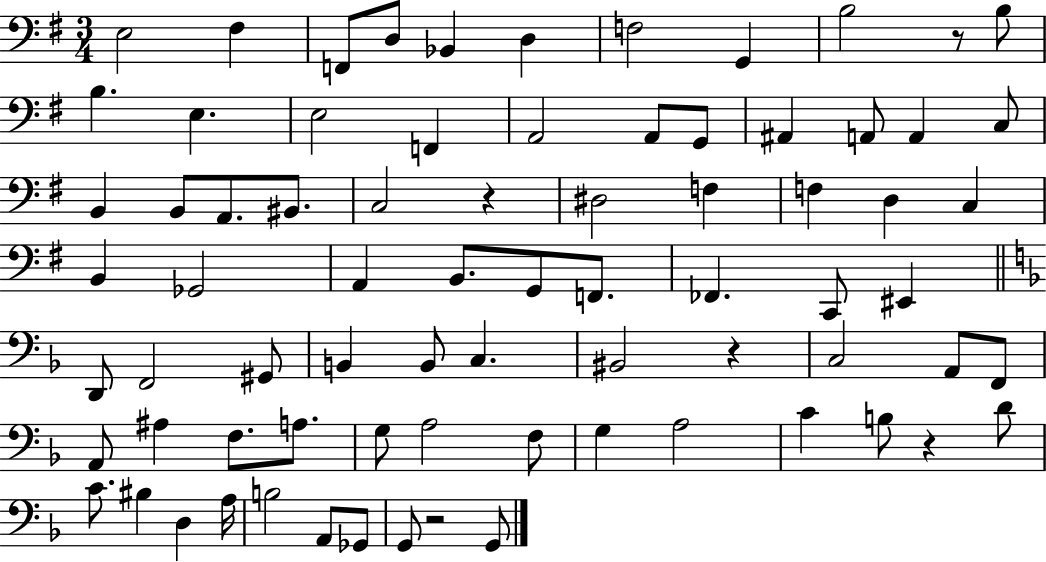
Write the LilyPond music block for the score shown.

{
  \clef bass
  \numericTimeSignature
  \time 3/4
  \key g \major
  e2 fis4 | f,8 d8 bes,4 d4 | f2 g,4 | b2 r8 b8 | \break b4. e4. | e2 f,4 | a,2 a,8 g,8 | ais,4 a,8 a,4 c8 | \break b,4 b,8 a,8. bis,8. | c2 r4 | dis2 f4 | f4 d4 c4 | \break b,4 ges,2 | a,4 b,8. g,8 f,8. | fes,4. c,8 eis,4 | \bar "||" \break \key f \major d,8 f,2 gis,8 | b,4 b,8 c4. | bis,2 r4 | c2 a,8 f,8 | \break a,8 ais4 f8. a8. | g8 a2 f8 | g4 a2 | c'4 b8 r4 d'8 | \break c'8. bis4 d4 a16 | b2 a,8 ges,8 | g,8 r2 g,8 | \bar "|."
}